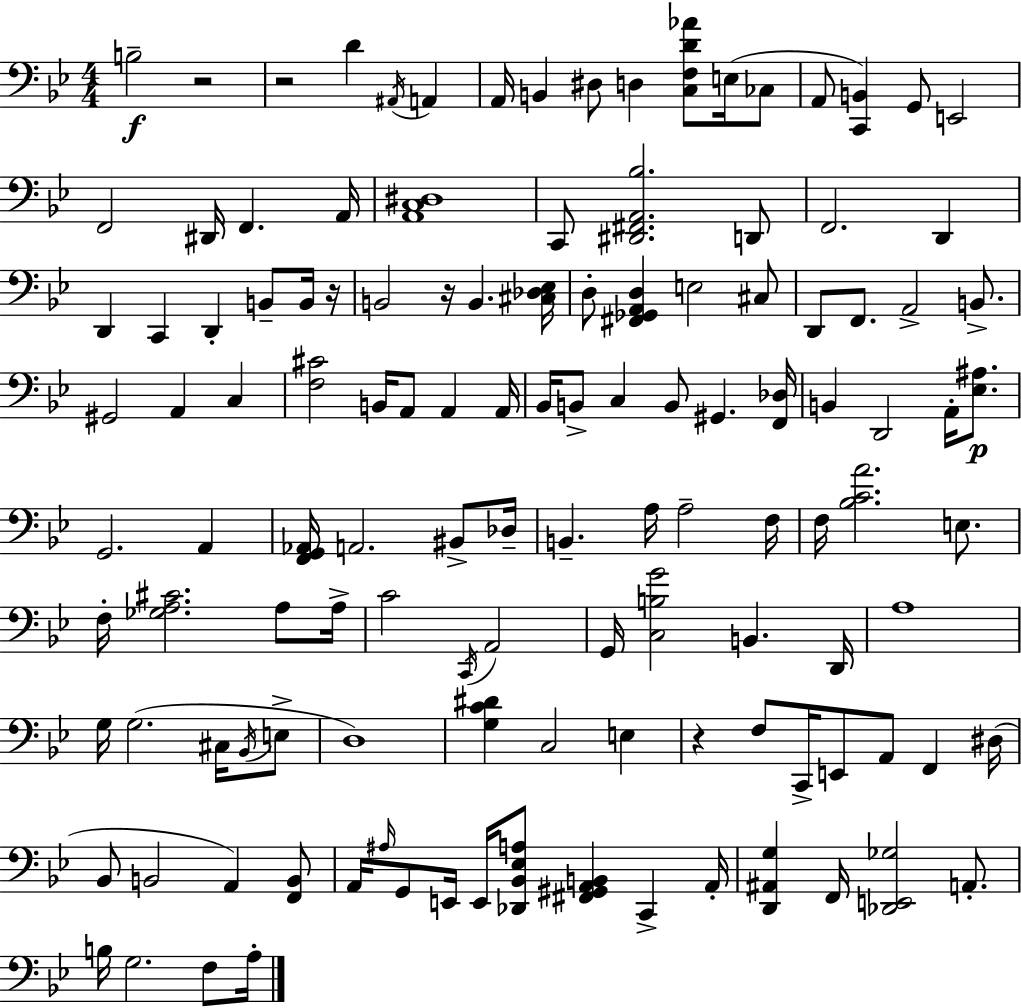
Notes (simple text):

B3/h R/h R/h D4/q {A#2/s} A2/q A2/s B2/q D#3/e D3/q [C3,F3,D4,Ab4]/e E3/s Cb3/e A2/e [C2,B2]/q G2/e E2/h F2/h D#2/s F2/q. A2/s [A2,C3,D#3]/w C2/e [D#2,F#2,A2,Bb3]/h. D2/e F2/h. D2/q D2/q C2/q D2/q B2/e B2/s R/s B2/h R/s B2/q. [C#3,Db3,Eb3]/s D3/e [F#2,Gb2,A2,D3]/q E3/h C#3/e D2/e F2/e. A2/h B2/e. G#2/h A2/q C3/q [F3,C#4]/h B2/s A2/e A2/q A2/s Bb2/s B2/e C3/q B2/e G#2/q. [F2,Db3]/s B2/q D2/h A2/s [Eb3,A#3]/e. G2/h. A2/q [F2,G2,Ab2]/s A2/h. B#2/e Db3/s B2/q. A3/s A3/h F3/s F3/s [Bb3,C4,A4]/h. E3/e. F3/s [Gb3,A3,C#4]/h. A3/e A3/s C4/h {C2/s} A2/h G2/s [C3,B3,G4]/h B2/q. D2/s A3/w G3/s G3/h. C#3/s {Bb2/s} E3/e D3/w [G3,C4,D#4]/q C3/h E3/q R/q F3/e C2/s E2/e A2/e F2/q D#3/s Bb2/e B2/h A2/q [F2,B2]/e A2/s {A#3/s} G2/e E2/s E2/s [Db2,Bb2,Eb3,A3]/e [F#2,G#2,A2,B2]/q C2/q A2/s [D2,A#2,G3]/q F2/s [Db2,E2,Gb3]/h A2/e. B3/s G3/h. F3/e A3/s